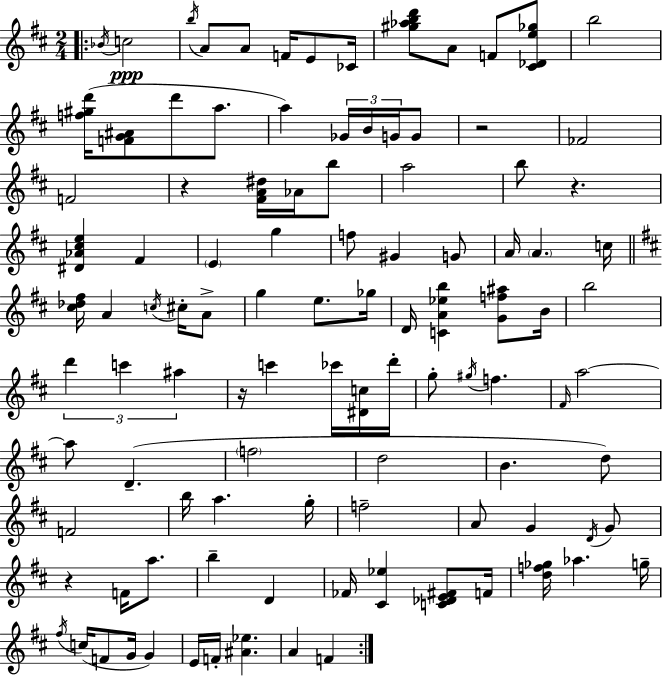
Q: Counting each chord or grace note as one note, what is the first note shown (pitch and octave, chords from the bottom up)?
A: Bb4